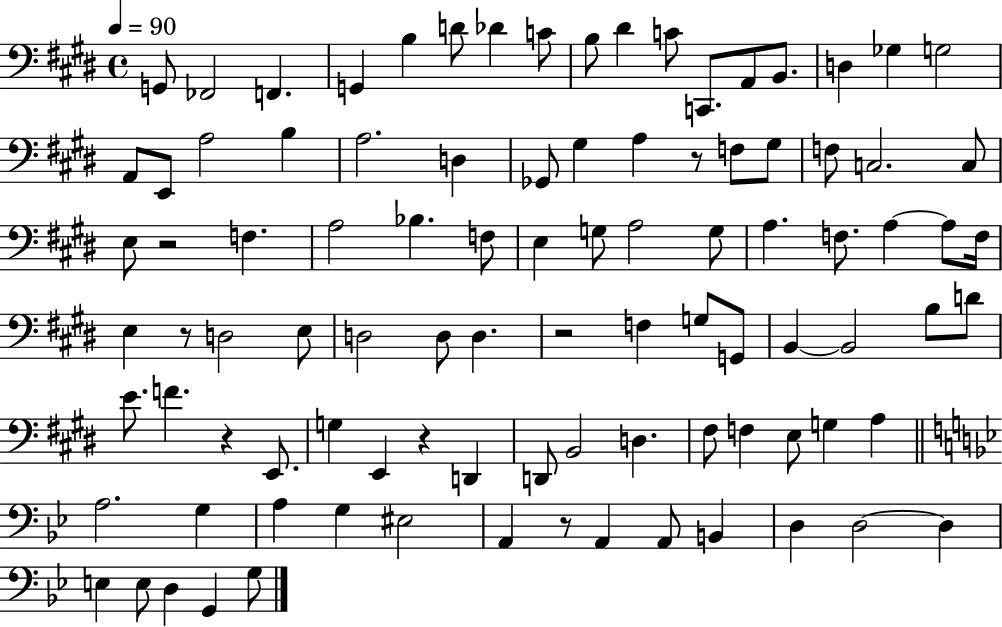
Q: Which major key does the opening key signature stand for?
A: E major